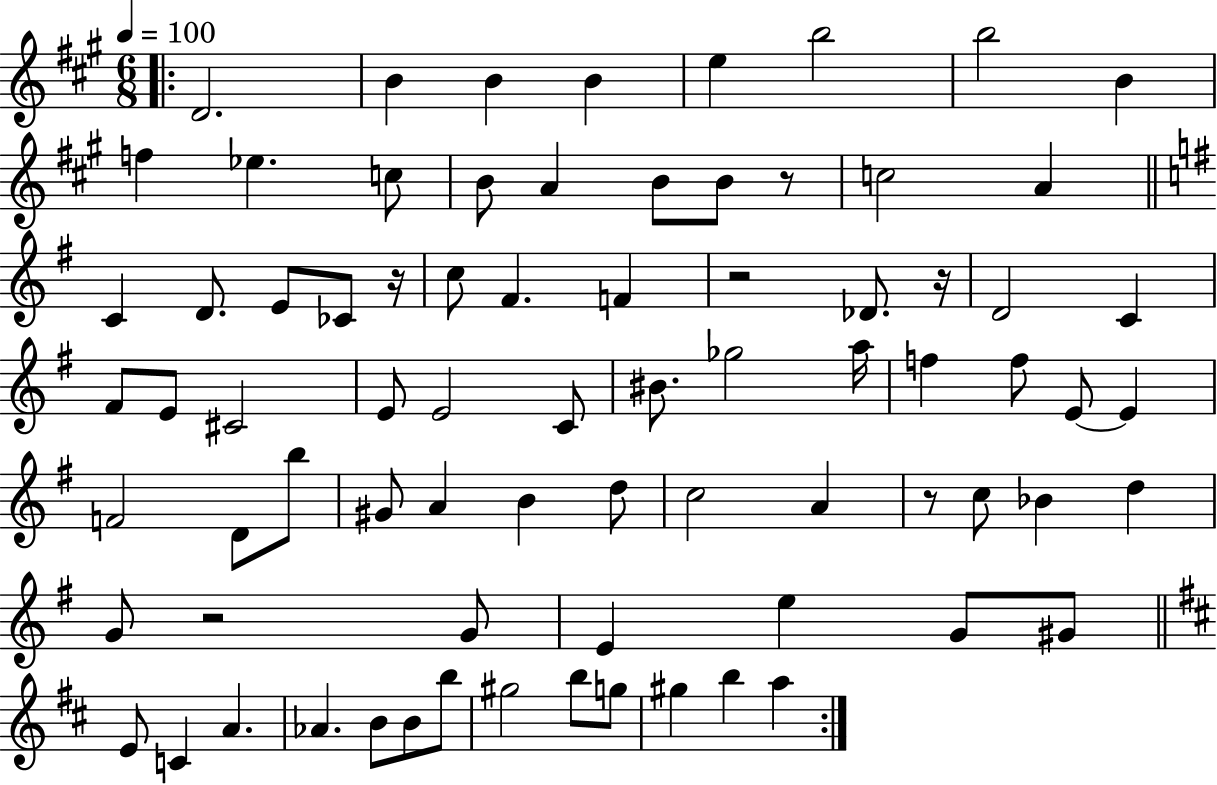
X:1
T:
M:6/8
L:1/8
Q:1/4=100
K:A
|: D6 | B2 B2 B2 | e2 b4 | b4 B2 |
=f2 _e3 =c | B A2 B B z | =c4 A2 ||
K:G
C2 D3/2 E _C z/2 | c F3 =F2 | z4 _D3/2 z/2 | D4 C2 |
F E ^C4 | E E4 C | ^B3/2 _g4 a/2 | =f2 =f E- E2 |
=F4 D b | ^G A2 B2 d | c4 A2 | z c _B2 d2 |
G z4 G | E2 e2 G ^G ||
K:Bm
E =C2 A3 | _A3 B B b | ^g4 b =g | ^g2 b2 a2 :|